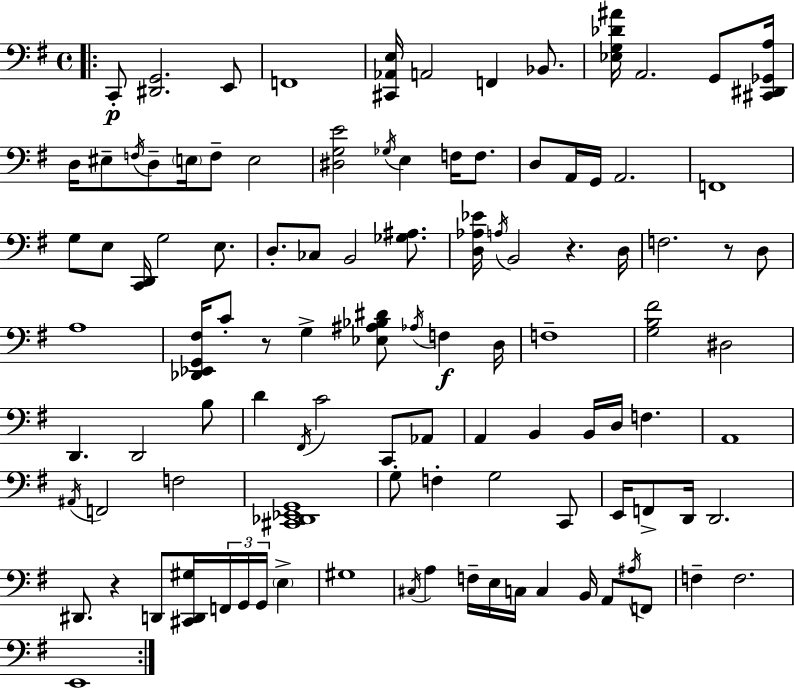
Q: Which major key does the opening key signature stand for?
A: G major